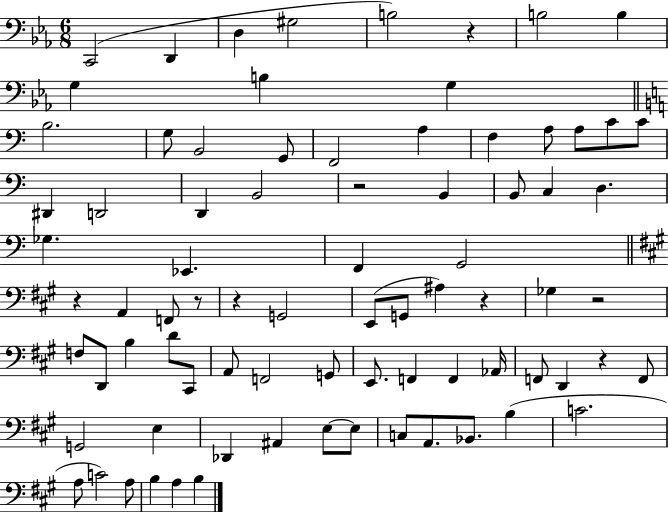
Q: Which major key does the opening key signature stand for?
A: Eb major